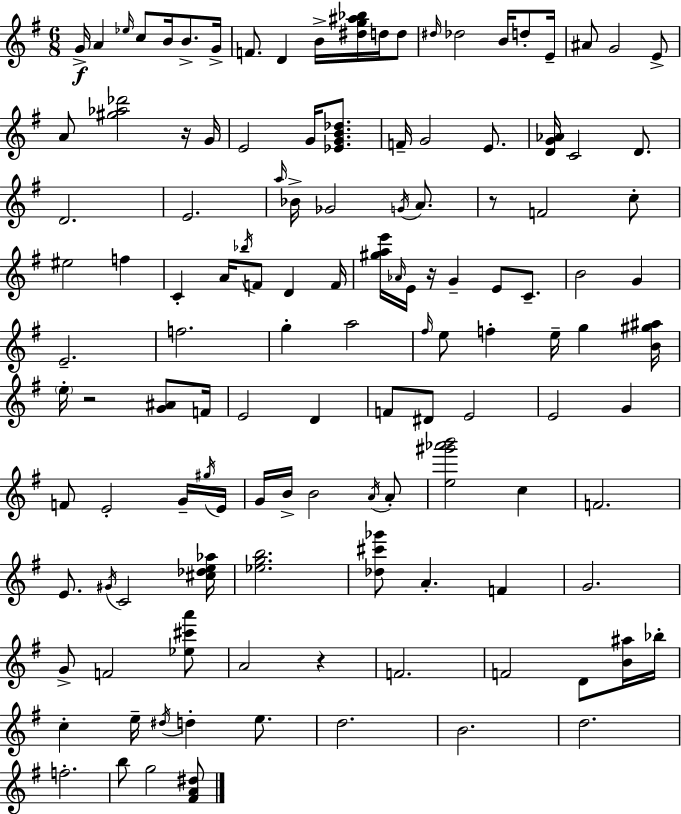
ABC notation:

X:1
T:
M:6/8
L:1/8
K:G
!f!!accent!G/2 A2 {_e/2} c B/2 !accent!B3/2 !accent!G/2 | =F3/2 D2 !accent!B/2 [^dg^a_b]/2 =d/2 =d | {^d/2} _d4 B/2 .=d !tenuto!E/2 | ^A G4 !accent!E |
A [^g_a_d']4 z/2 =G/2 | E4 G/2 [_EGB_d]3/2 | !tenuto!=F/2 G4 E3/2 | [DG_A]/2 C4 D3/2 |
D6 | E6 | {a/2} !accent!_B/2 _G4 {/=G/2} A3/2 | z =F4 .c |
^e4 =f2 | .C2 A/2 {/_b/2} =F D2 =F/2 | [^gae']/2 {_A/2} E/2 z/2 !tenuto!=G2 E !tenuto!C3/2 | B4 G2 |
!tenuto!E6 | =f6 | .g2 a4 | {f/2} e .=f2 !tenuto!e/2 g2 [B^g^a]/2 |
.e/2 z4 [G^A] =F/2 | E4 D2 | =F ^D E4 | E4 G2 |
=F .E4 !tenuto!G/2 {/^g/2} E/2 | G/2 !accent!B/2 B4 {/A/2} .A | [e^g'_a'b']4 c2 | =F6 |
E3/2 {/^G/2} C4 [^c_de_a]/2 | [_egb]6 | [_d^c'_g'] .A3 =F2 | G6 |
!accent!G =F4 [_e^c'a'] | A4 z2 | =F6 | =F4 D [B^a]/2 ._b/2 |
.c2 !tenuto!e/2 {/^d/2} .=d2 e3/2 | d6 | B6 | d6 |
.=f6 | b g4 [FA^d] |]